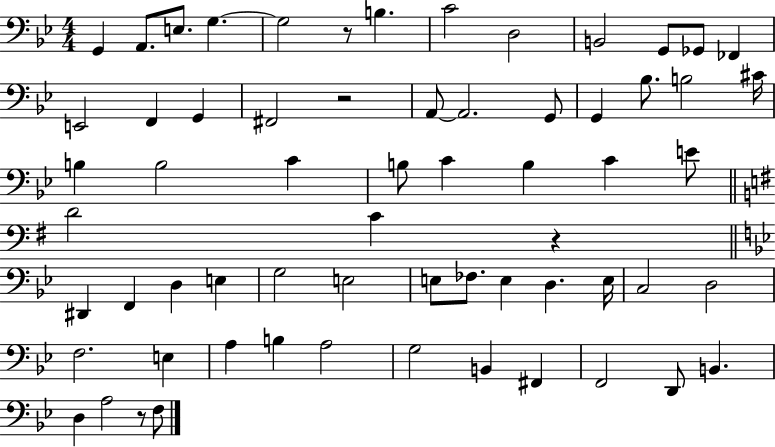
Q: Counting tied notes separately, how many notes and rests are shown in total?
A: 64